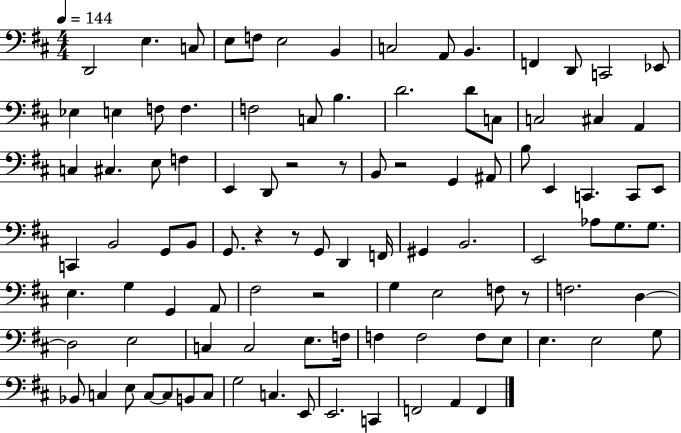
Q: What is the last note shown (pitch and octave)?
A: F2